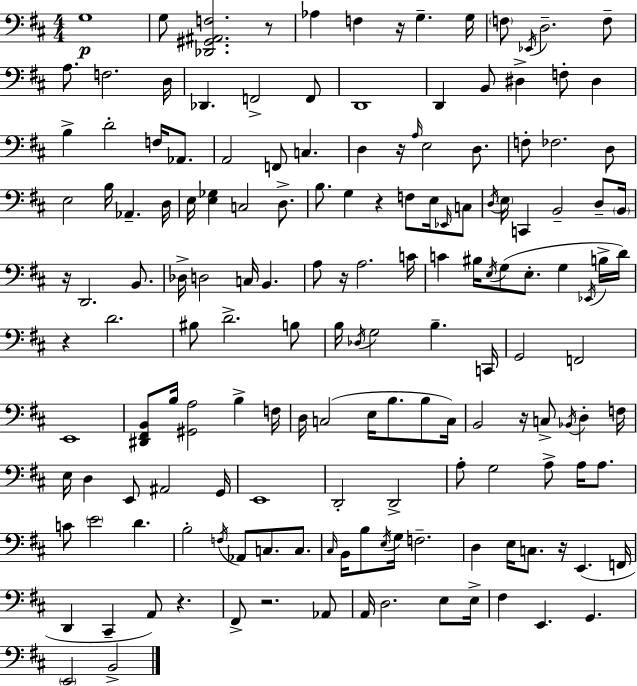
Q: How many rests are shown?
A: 11